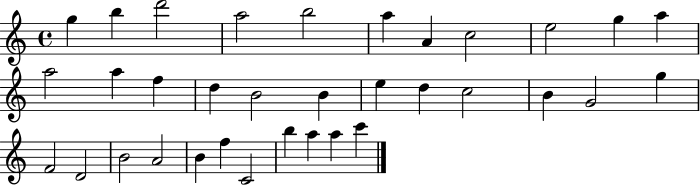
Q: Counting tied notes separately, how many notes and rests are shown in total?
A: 34